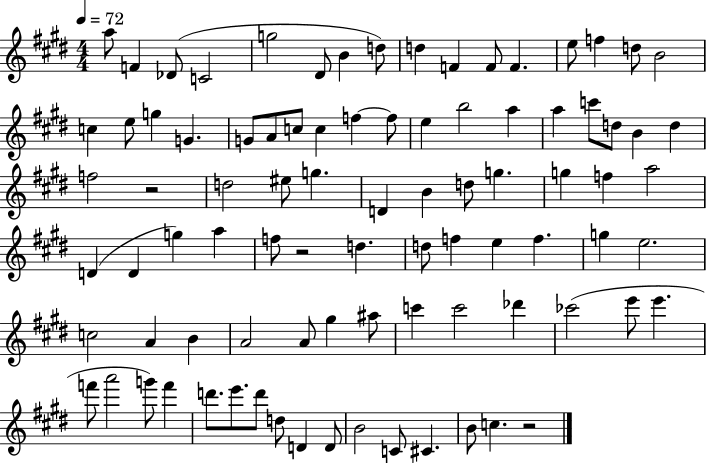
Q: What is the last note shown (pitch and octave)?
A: C5